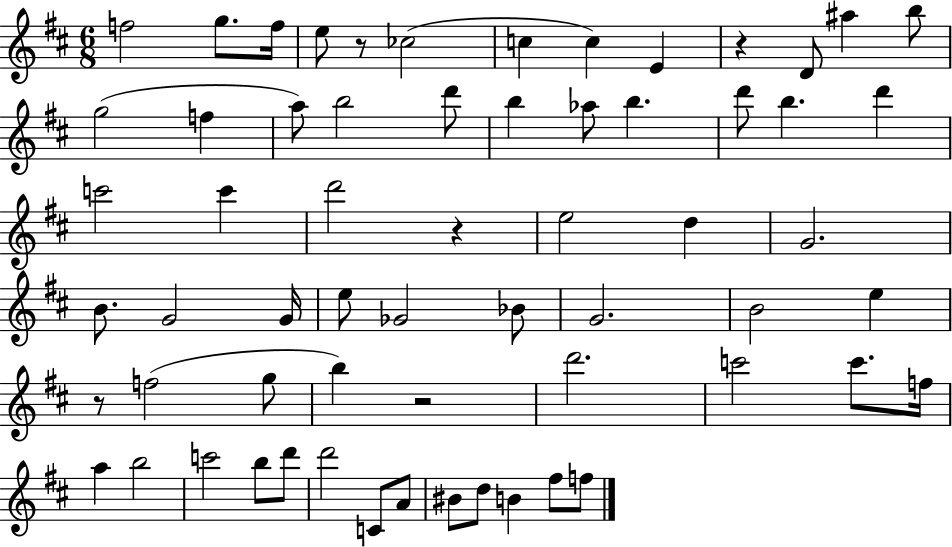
{
  \clef treble
  \numericTimeSignature
  \time 6/8
  \key d \major
  f''2 g''8. f''16 | e''8 r8 ces''2( | c''4 c''4) e'4 | r4 d'8 ais''4 b''8 | \break g''2( f''4 | a''8) b''2 d'''8 | b''4 aes''8 b''4. | d'''8 b''4. d'''4 | \break c'''2 c'''4 | d'''2 r4 | e''2 d''4 | g'2. | \break b'8. g'2 g'16 | e''8 ges'2 bes'8 | g'2. | b'2 e''4 | \break r8 f''2( g''8 | b''4) r2 | d'''2. | c'''2 c'''8. f''16 | \break a''4 b''2 | c'''2 b''8 d'''8 | d'''2 c'8 a'8 | bis'8 d''8 b'4 fis''8 f''8 | \break \bar "|."
}